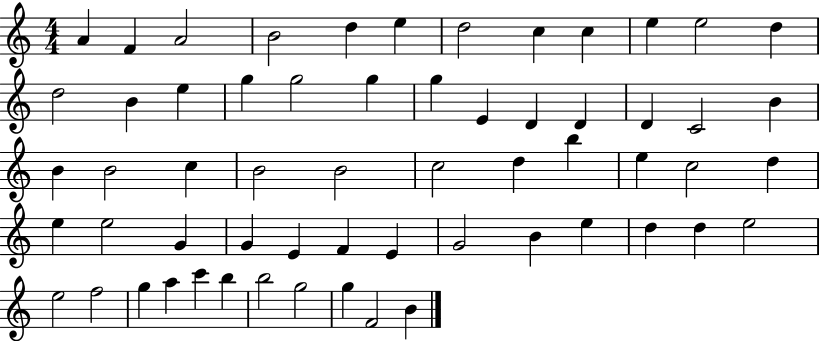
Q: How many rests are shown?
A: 0